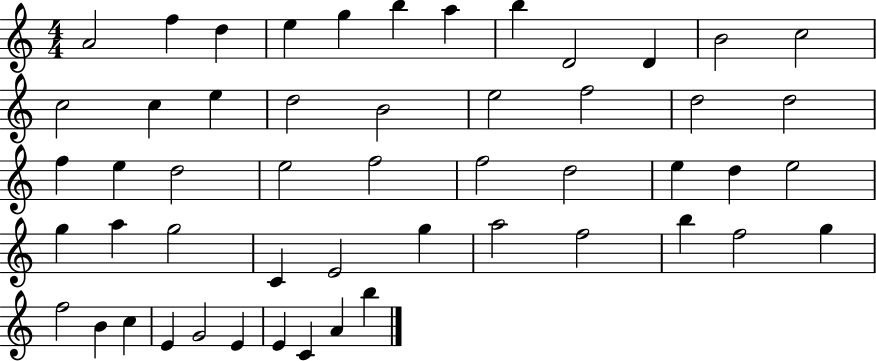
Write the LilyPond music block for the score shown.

{
  \clef treble
  \numericTimeSignature
  \time 4/4
  \key c \major
  a'2 f''4 d''4 | e''4 g''4 b''4 a''4 | b''4 d'2 d'4 | b'2 c''2 | \break c''2 c''4 e''4 | d''2 b'2 | e''2 f''2 | d''2 d''2 | \break f''4 e''4 d''2 | e''2 f''2 | f''2 d''2 | e''4 d''4 e''2 | \break g''4 a''4 g''2 | c'4 e'2 g''4 | a''2 f''2 | b''4 f''2 g''4 | \break f''2 b'4 c''4 | e'4 g'2 e'4 | e'4 c'4 a'4 b''4 | \bar "|."
}